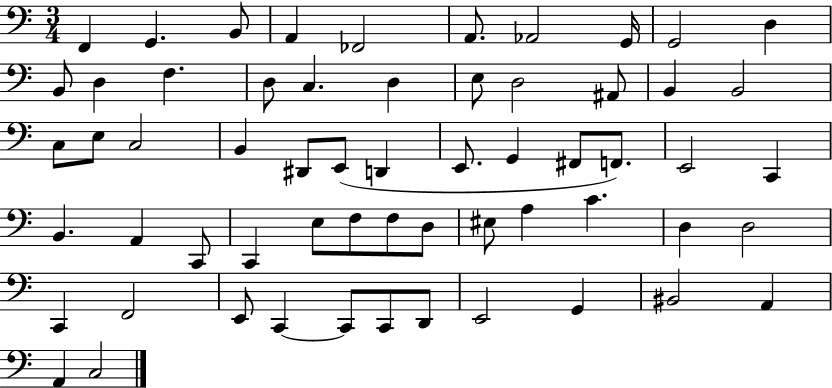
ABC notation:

X:1
T:
M:3/4
L:1/8
K:C clef=bass
F,,2 G,,3 B,, | A,,2 _F,,4 | A,,3/2 _A,,4 G,,/2 | G,,4 D,2 |
B,, D,2 F,3 | D, C,3 D,2 | E, D,4 ^A,, | B,,2 B,,4 |
C, E, C,4 | B,,2 ^D,, (E,, =D,,2 | E,,3/2 G,,2 ^F,, =F,,3/2) | E,,4 C,,2 |
B,,3 A,,2 C,, | C,,2 E, F, F, D, | ^E, A,2 C3 | D,2 D,4 |
C,,2 F,,4 | E,, C,,2- C,, C,, D,, | E,,4 G,,2 | ^B,,4 A,,2 |
A,,2 C,4 |]